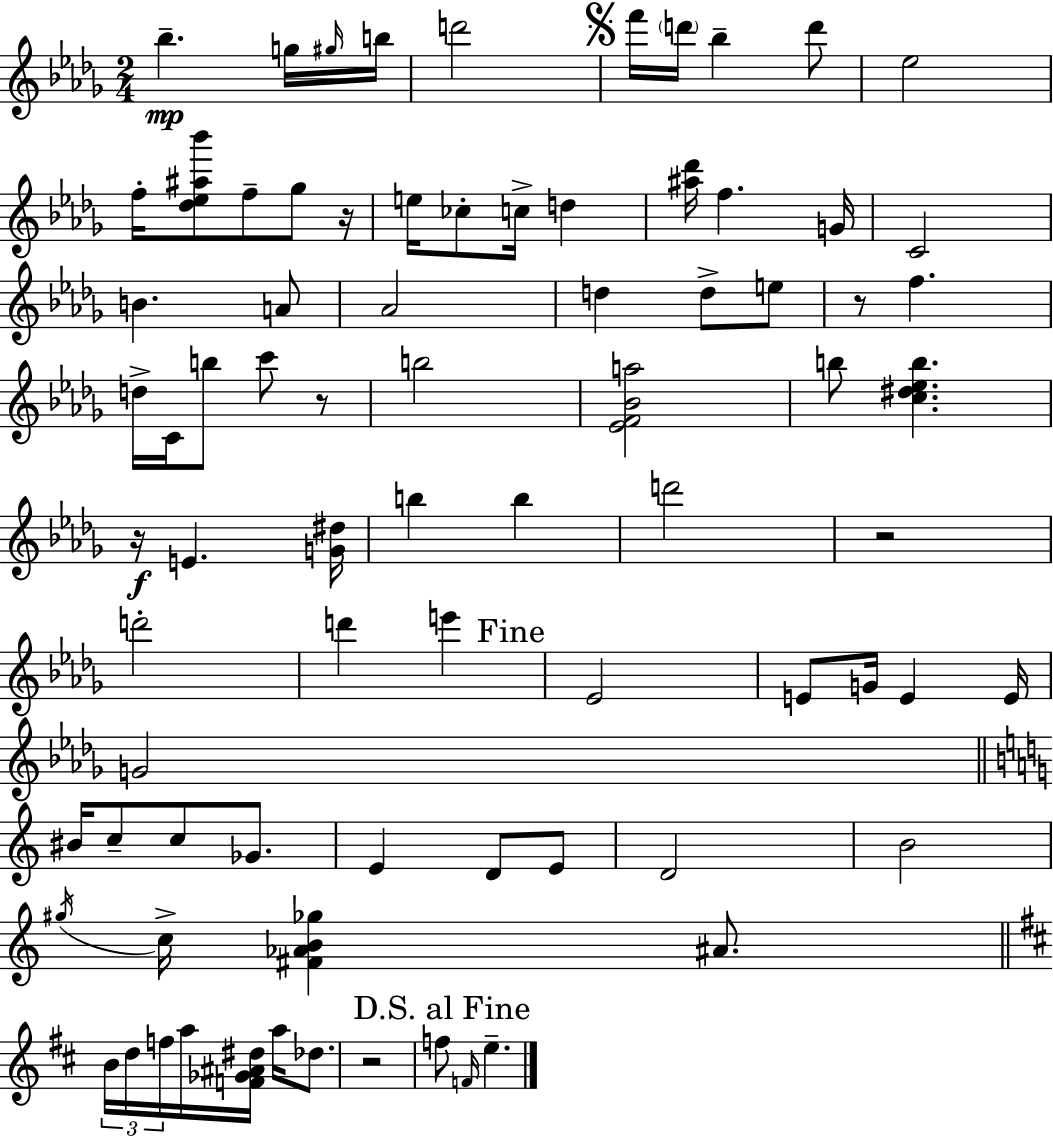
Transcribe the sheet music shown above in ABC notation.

X:1
T:
M:2/4
L:1/8
K:Bbm
!mp!!tenuto!b3 =g/2 {^g/2} =b/2 | =d'4 !segno!| f'/2 =d'/2 !tenuto!b2 =d' | e4 |
.f/2 [de^ab'] !tenuto!f g z/2 | =e/2 ._c !accent!=c/2 =d2 | [^ad']/2 f3 =G/2 | C4 |
=B3 =A | A4 | =d2 !accent!=d =e | z f3 |
!accent!=d/2 C/2 =b c' z | =b4 | [EFB=a]4 | =b [c^de=b]3 |
!f!z/2 =E3 [=G^d]/2 | =b2 =b2 | =d'4 | z4 |
.=d'4 | =d'2 =e'2 "^Fine"| E4 | =E =G/2 =E2 =E/2 |
=G4 ||
K:C
^B/2 !tenuto!c c _G3/2 | E2 D E | D4 | B4 |
{/^g/2} !accent!c/2 [^F_AB_g]2 ^A3/2 ||
K:Bm
(3B/2 d/2 =f/2 a/2 [=F_G^A^d]/2 =a/2 _d3/2 | z4 | =f {=F/2} !tenuto!e3 "^D.S. al Fine"|]